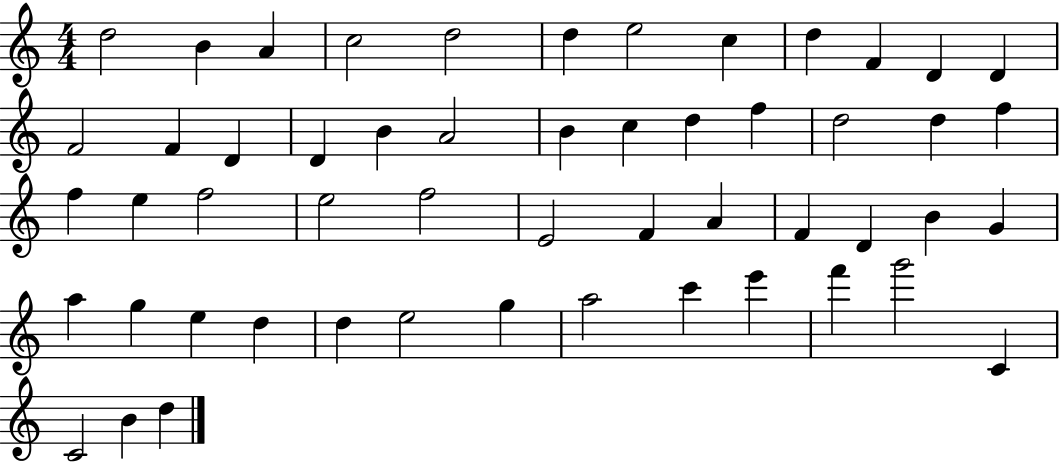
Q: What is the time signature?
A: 4/4